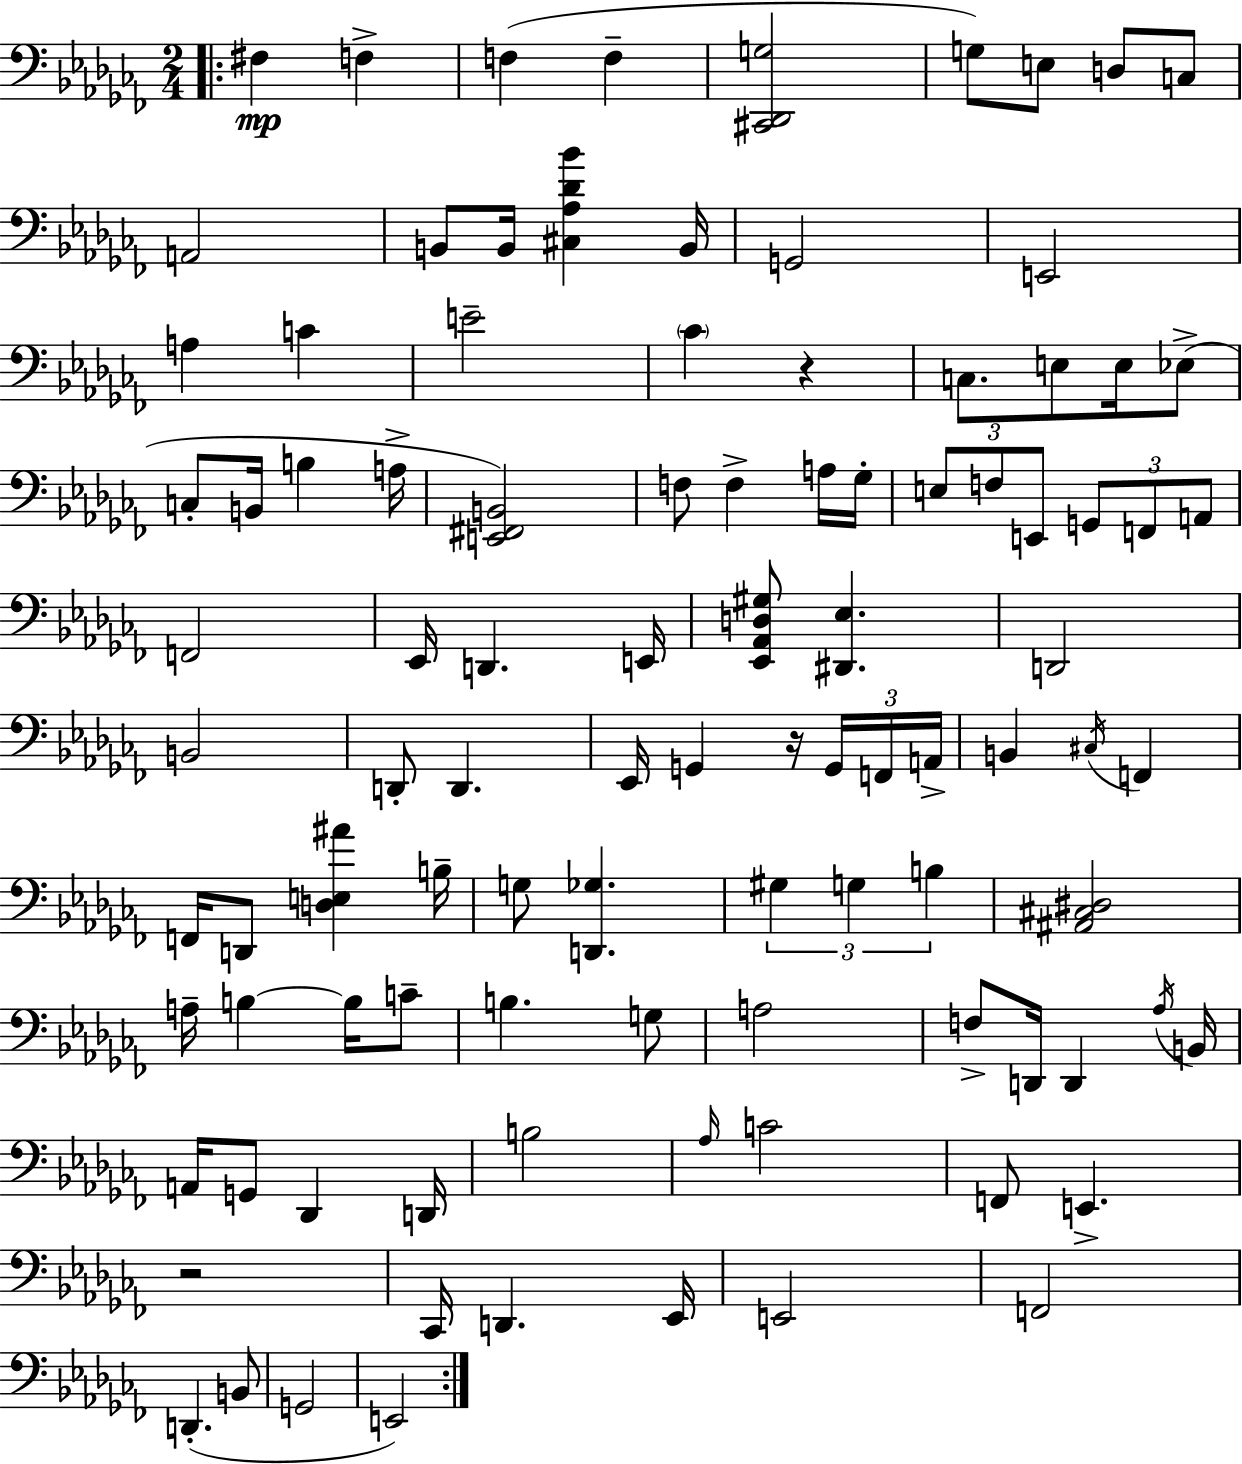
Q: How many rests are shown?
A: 3